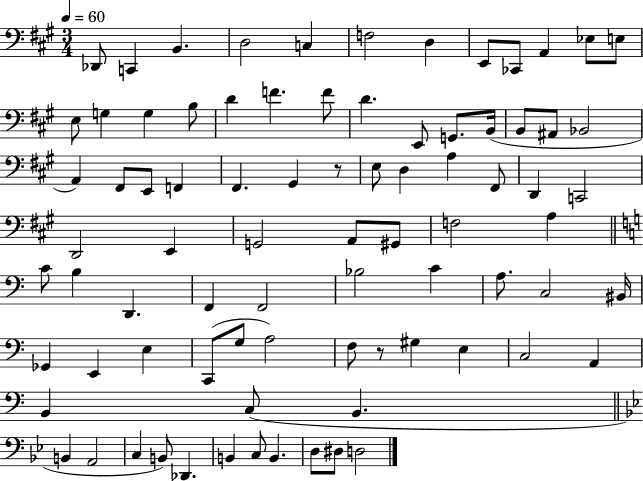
X:1
T:
M:3/4
L:1/8
Q:1/4=60
K:A clef=bass
_D,, =C,,2 B,,3 | D,4 =C,2 | =F,4 D,2 | E,, _C,, A,,2 _E, =E, |
E, =G,2 =G,2 B, | D2 =F3 =F | D3 E,, =G,,3/2 (B,,/2 | B,, ^A,, _B,,4 |
A,,2) F,, E,, =F,,2 | F,,3 G,,2 z | E, D,2 A,2 F,, | D,,2 =C,,4 |
D,,4 E,,2 | =G,,4 A,, ^G,, | =F,4 A,2 ||
K:C clef=bass
C B,2 D,,3 | F,,2 F,,4 | _B,4 C2 | A,3/2 C,4 ^B,,/2 |
_G,,2 E,,2 E,2 | (C,, G, A,4) | F, z ^G,2 E,2 | C,4 A,,2 |
B,,2 (C, B,,3 ||
K:Bb clef=bass
=B,,2 A,,4 | C,2 =B,,) _D,,3 | =B,,2 C, =B,,3 | D, ^D, =D,4 |]